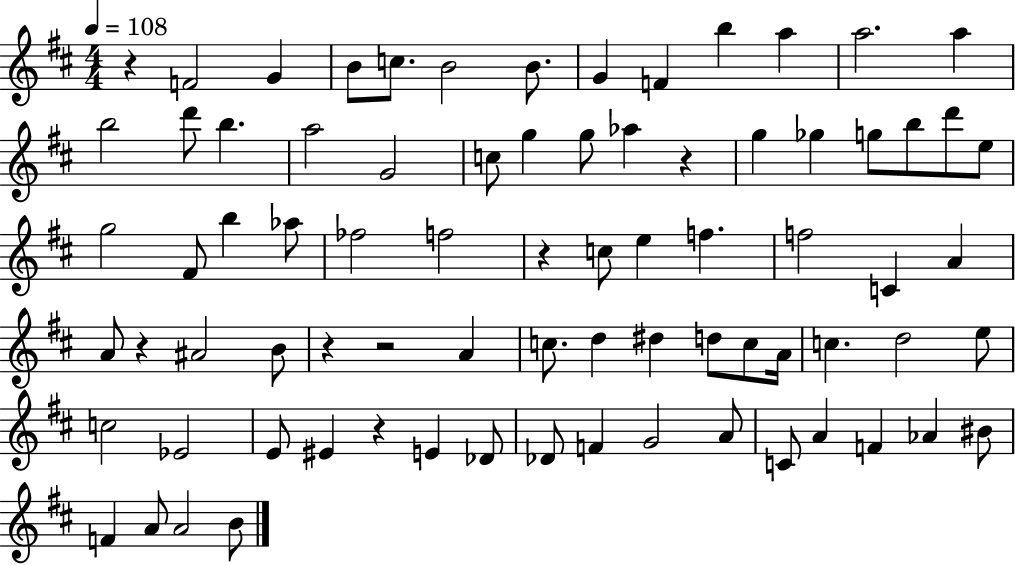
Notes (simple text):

R/q F4/h G4/q B4/e C5/e. B4/h B4/e. G4/q F4/q B5/q A5/q A5/h. A5/q B5/h D6/e B5/q. A5/h G4/h C5/e G5/q G5/e Ab5/q R/q G5/q Gb5/q G5/e B5/e D6/e E5/e G5/h F#4/e B5/q Ab5/e Fb5/h F5/h R/q C5/e E5/q F5/q. F5/h C4/q A4/q A4/e R/q A#4/h B4/e R/q R/h A4/q C5/e. D5/q D#5/q D5/e C5/e A4/s C5/q. D5/h E5/e C5/h Eb4/h E4/e E#4/q R/q E4/q Db4/e Db4/e F4/q G4/h A4/e C4/e A4/q F4/q Ab4/q B#4/e F4/q A4/e A4/h B4/e